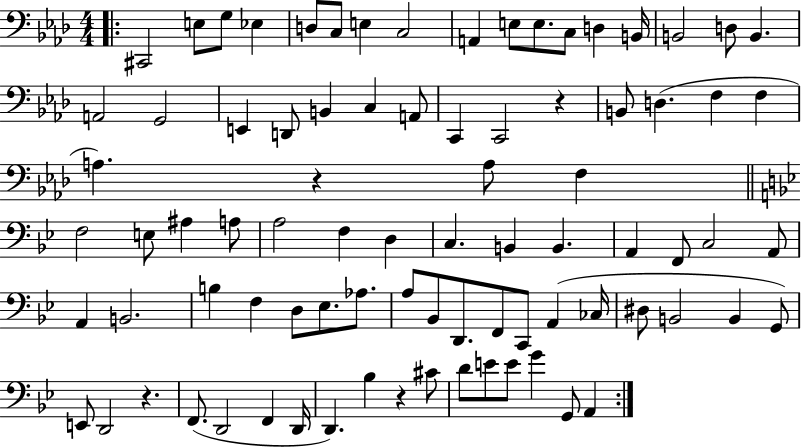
C#2/h E3/e G3/e Eb3/q D3/e C3/e E3/q C3/h A2/q E3/e E3/e. C3/e D3/q B2/s B2/h D3/e B2/q. A2/h G2/h E2/q D2/e B2/q C3/q A2/e C2/q C2/h R/q B2/e D3/q. F3/q F3/q A3/q. R/q A3/e F3/q F3/h E3/e A#3/q A3/e A3/h F3/q D3/q C3/q. B2/q B2/q. A2/q F2/e C3/h A2/e A2/q B2/h. B3/q F3/q D3/e Eb3/e. Ab3/e. A3/e Bb2/e D2/e. F2/e C2/e A2/q Cb3/s D#3/e B2/h B2/q G2/e E2/e D2/h R/q. F2/e. D2/h F2/q D2/s D2/q. Bb3/q R/q C#4/e D4/e E4/e E4/e G4/q G2/e A2/q